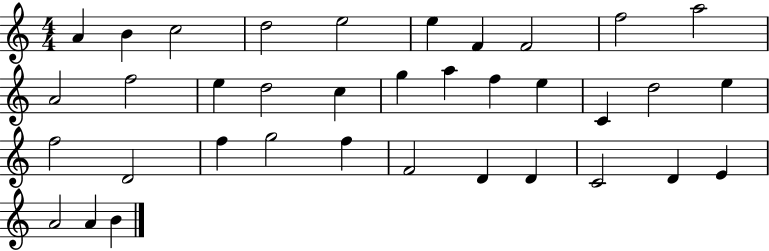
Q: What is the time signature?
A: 4/4